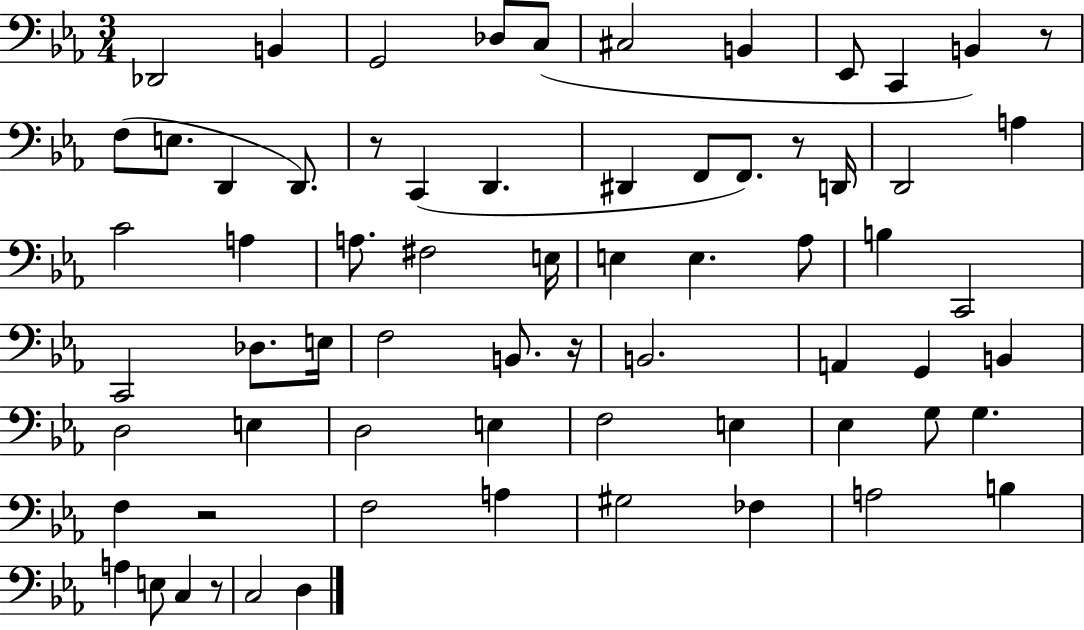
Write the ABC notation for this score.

X:1
T:
M:3/4
L:1/8
K:Eb clef=bass
_D,,4 =B,,2 | G,,4 _D, (C, | ^C,4 =B,,2 | E,, C,,2 =B,,2) z |
(F, =E,3/2 D,,2 D,,3/2) | z (C,,2 D,,3 | ^D,,2 F,, F,,3/2) z =D,,/2 | D,,4 =A,2 |
C4 =A,2 | =A,3/2 ^F,4 =E,/2 | =E,2 =E,3 A, | =B,2 C,,4 |
C,,4 _D,3/2 =E,/2 | F,4 =B,,3/2 z/2 | =B,,6 | =A,,2 G,,2 =B,,2 |
D,4 =E,2 | D,4 =E,2 | F,4 =E,2 | E,2 G, G,3 |
F,2 z4 | F,4 =A,2 | ^G,4 _F,2 | =A,4 =B,2 |
=A,2 =E, C,2 z | C,4 D,2 |]